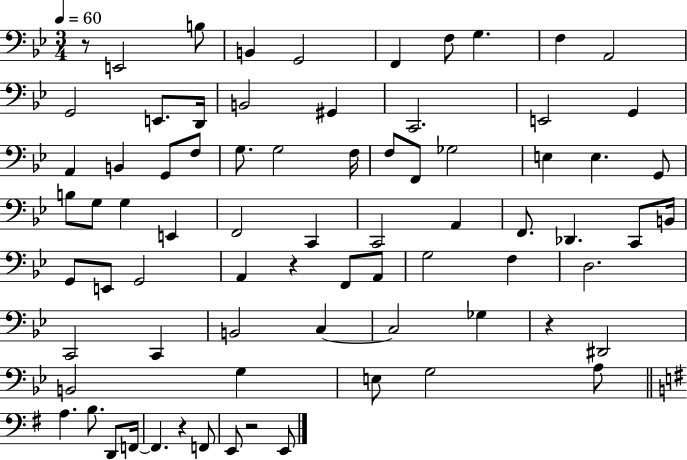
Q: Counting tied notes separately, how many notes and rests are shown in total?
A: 76